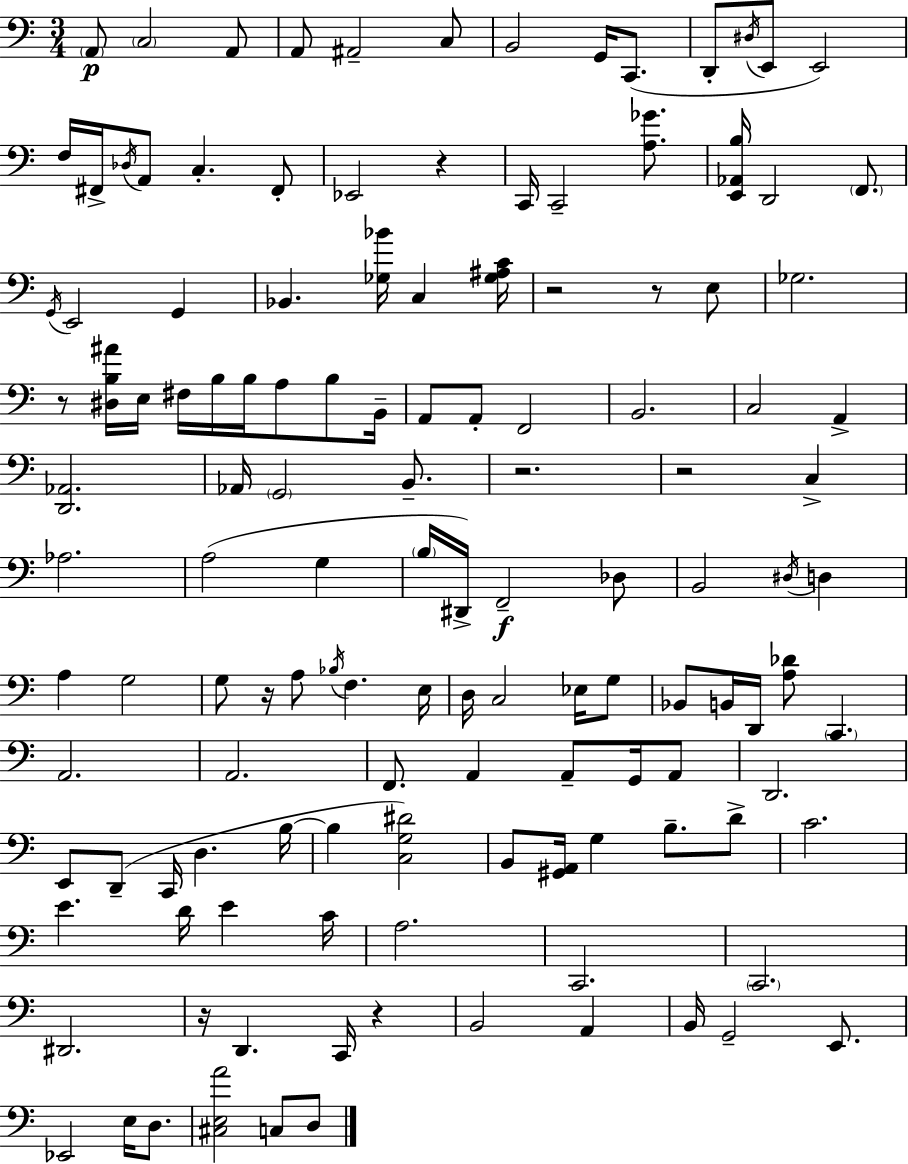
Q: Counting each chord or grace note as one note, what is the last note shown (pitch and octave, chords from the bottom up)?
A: D3